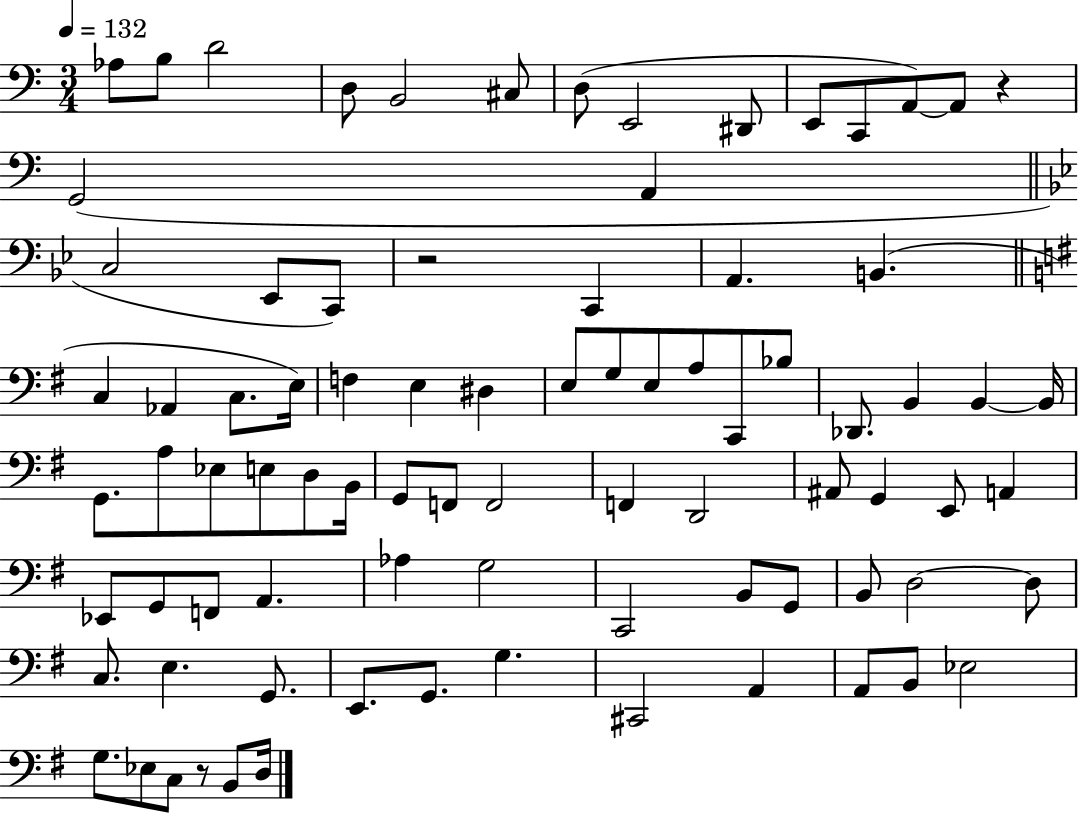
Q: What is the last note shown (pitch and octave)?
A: D3